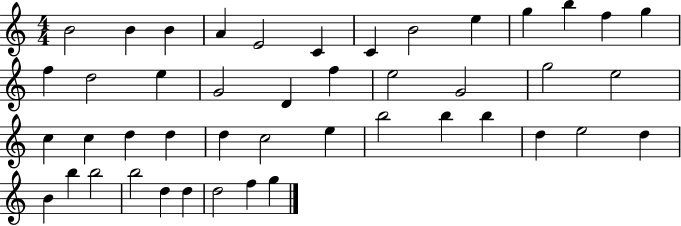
B4/h B4/q B4/q A4/q E4/h C4/q C4/q B4/h E5/q G5/q B5/q F5/q G5/q F5/q D5/h E5/q G4/h D4/q F5/q E5/h G4/h G5/h E5/h C5/q C5/q D5/q D5/q D5/q C5/h E5/q B5/h B5/q B5/q D5/q E5/h D5/q B4/q B5/q B5/h B5/h D5/q D5/q D5/h F5/q G5/q